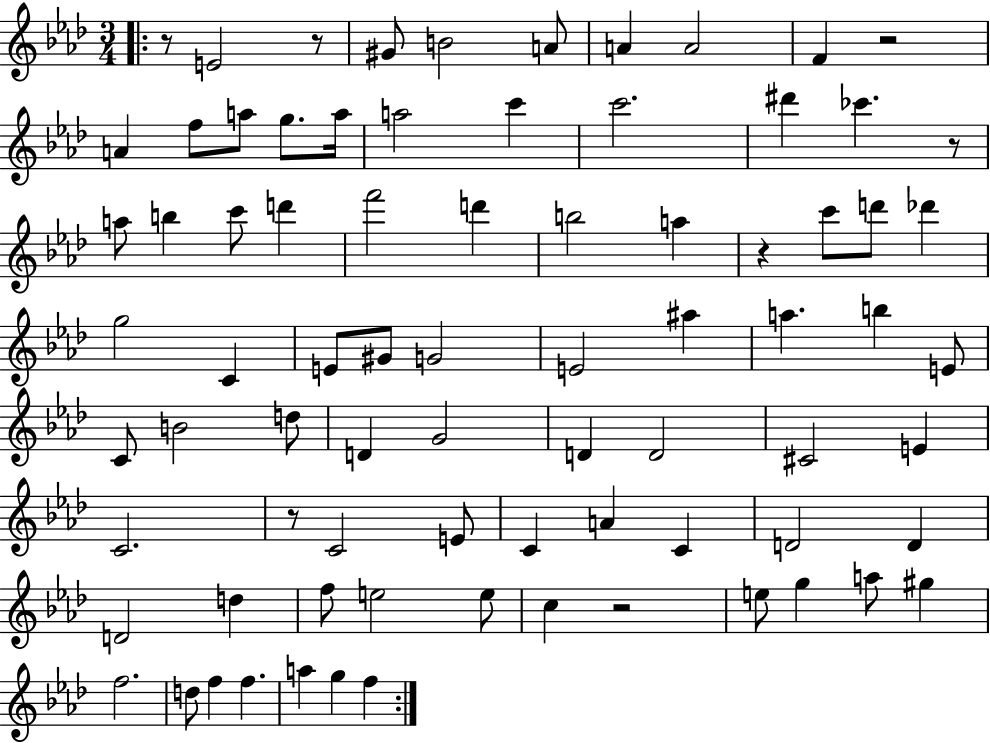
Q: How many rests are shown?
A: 7